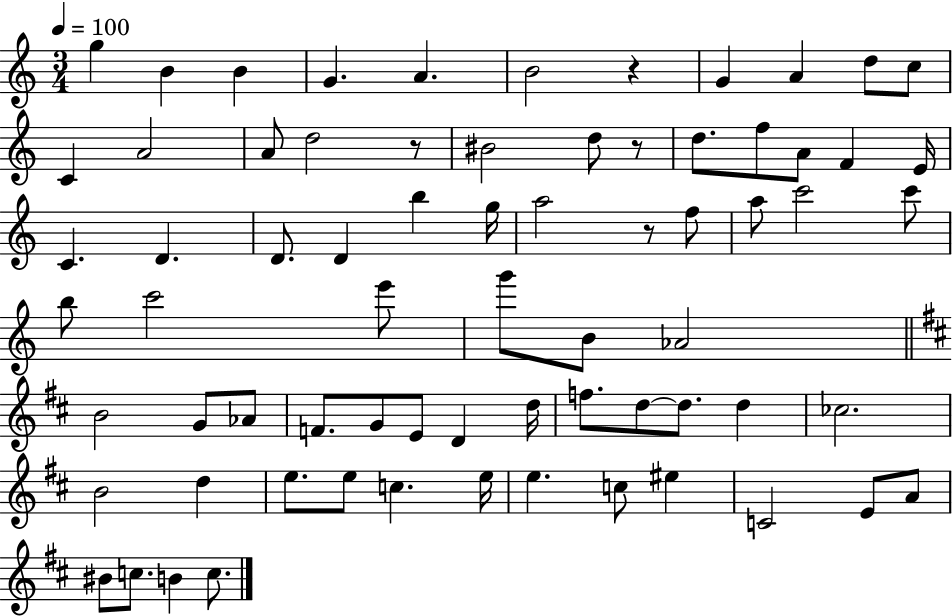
X:1
T:
M:3/4
L:1/8
Q:1/4=100
K:C
g2 B2 B2 | G3 A3 | B4 z2 | G2 A2 d c |
C2 A4 | A d4 z | ^B4 d z | d3/2 f A F2 E/2 |
C3 D3 | D3/2 D2 b2 g/2 | a4 z f | a c'4 c' |
b c'4 e' | g' B _A4 ||
K:Bm
B4 G _A | =F3/2 G E D2 d/2 | =f3/2 d- d3/2 d2 | _c6 |
B4 d2 | e3/2 e =c3 e/2 | e3 =c ^e2 | =C4 E A |
^B =c3/2 =B2 =c3/2 |]